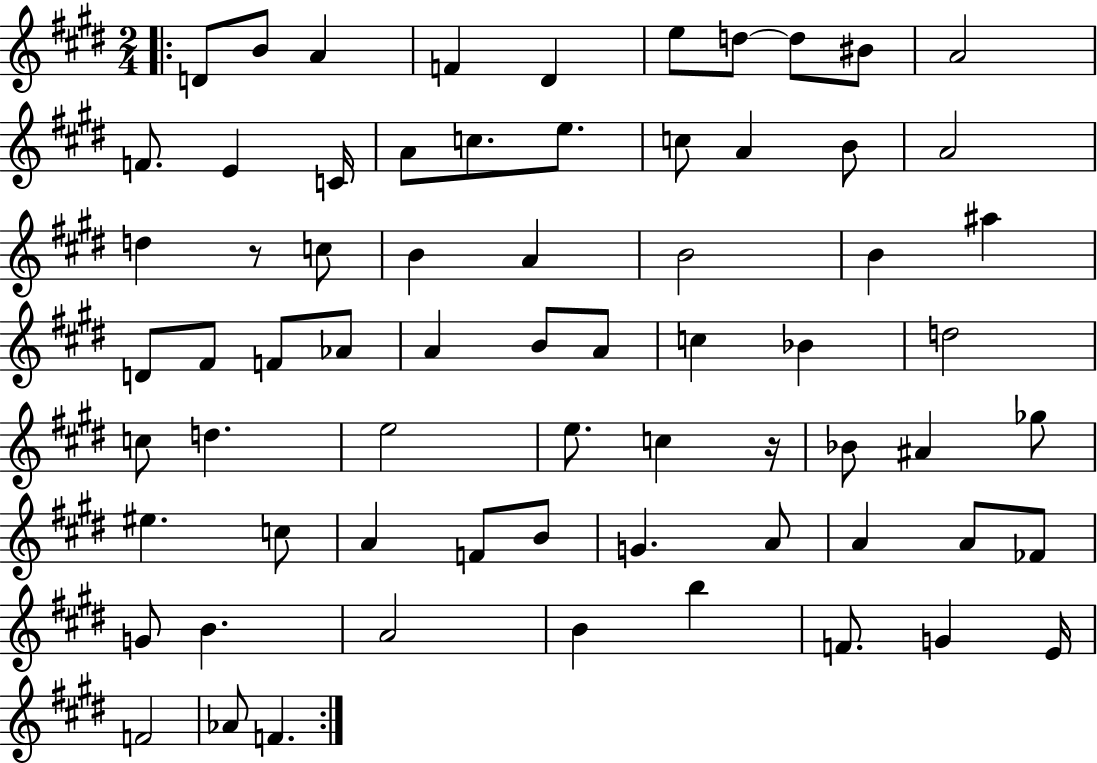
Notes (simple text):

D4/e B4/e A4/q F4/q D#4/q E5/e D5/e D5/e B#4/e A4/h F4/e. E4/q C4/s A4/e C5/e. E5/e. C5/e A4/q B4/e A4/h D5/q R/e C5/e B4/q A4/q B4/h B4/q A#5/q D4/e F#4/e F4/e Ab4/e A4/q B4/e A4/e C5/q Bb4/q D5/h C5/e D5/q. E5/h E5/e. C5/q R/s Bb4/e A#4/q Gb5/e E#5/q. C5/e A4/q F4/e B4/e G4/q. A4/e A4/q A4/e Fb4/e G4/e B4/q. A4/h B4/q B5/q F4/e. G4/q E4/s F4/h Ab4/e F4/q.